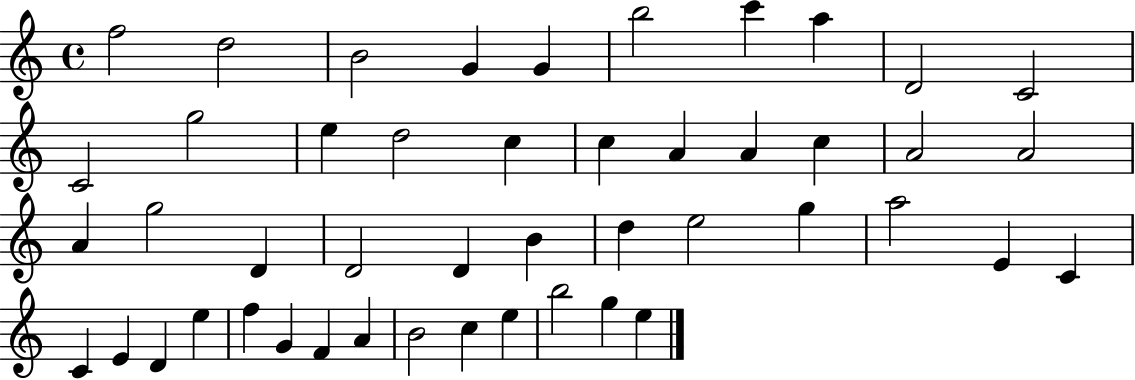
F5/h D5/h B4/h G4/q G4/q B5/h C6/q A5/q D4/h C4/h C4/h G5/h E5/q D5/h C5/q C5/q A4/q A4/q C5/q A4/h A4/h A4/q G5/h D4/q D4/h D4/q B4/q D5/q E5/h G5/q A5/h E4/q C4/q C4/q E4/q D4/q E5/q F5/q G4/q F4/q A4/q B4/h C5/q E5/q B5/h G5/q E5/q